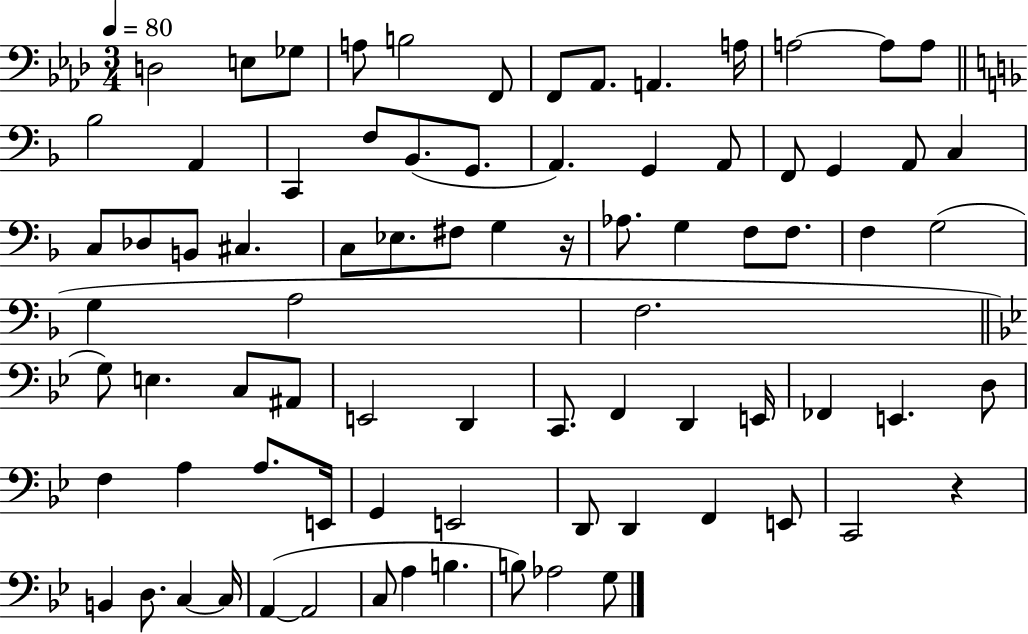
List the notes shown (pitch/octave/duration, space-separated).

D3/h E3/e Gb3/e A3/e B3/h F2/e F2/e Ab2/e. A2/q. A3/s A3/h A3/e A3/e Bb3/h A2/q C2/q F3/e Bb2/e. G2/e. A2/q. G2/q A2/e F2/e G2/q A2/e C3/q C3/e Db3/e B2/e C#3/q. C3/e Eb3/e. F#3/e G3/q R/s Ab3/e. G3/q F3/e F3/e. F3/q G3/h G3/q A3/h F3/h. G3/e E3/q. C3/e A#2/e E2/h D2/q C2/e. F2/q D2/q E2/s Fb2/q E2/q. D3/e F3/q A3/q A3/e. E2/s G2/q E2/h D2/e D2/q F2/q E2/e C2/h R/q B2/q D3/e. C3/q C3/s A2/q A2/h C3/e A3/q B3/q. B3/e Ab3/h G3/e